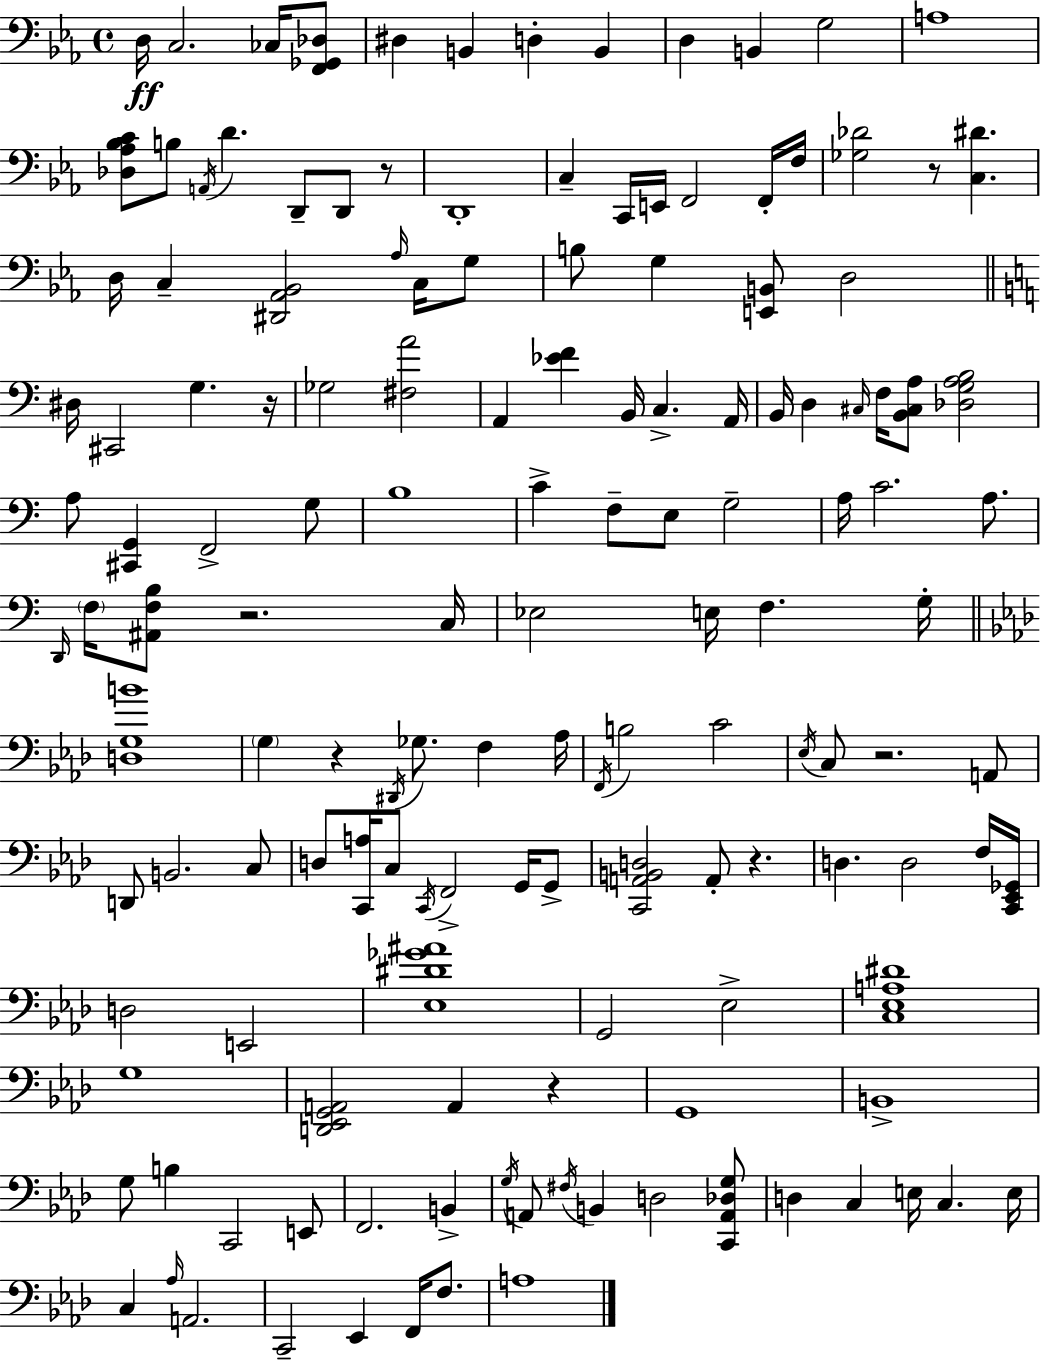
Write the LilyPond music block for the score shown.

{
  \clef bass
  \time 4/4
  \defaultTimeSignature
  \key c \minor
  d16\ff c2. ces16 <f, ges, des>8 | dis4 b,4 d4-. b,4 | d4 b,4 g2 | a1 | \break <des aes bes c'>8 b8 \acciaccatura { a,16 } d'4. d,8-- d,8 r8 | d,1-. | c4-- c,16 e,16 f,2 f,16-. f16 | <ges des'>2 r8 <c dis'>4. | \break d16 c4-- <dis, aes, bes,>2 \grace { aes16 } c16 g8 | b8 g4 <e, b,>8 d2 | \bar "||" \break \key c \major dis16 cis,2 g4. r16 | ges2 <fis a'>2 | a,4 <ees' f'>4 b,16 c4.-> a,16 | b,16 d4 \grace { cis16 } f16 <b, cis a>8 <des g a b>2 | \break a8 <cis, g,>4 f,2-> g8 | b1 | c'4-> f8-- e8 g2-- | a16 c'2. a8. | \break \grace { d,16 } \parenthesize f16 <ais, f b>8 r2. c16 | ees2 e16 f4. g16-. | \bar "||" \break \key aes \major <d g b'>1 | \parenthesize g4 r4 \acciaccatura { dis,16 } ges8. f4 aes16 | \acciaccatura { f,16 } b2 c'2 | \acciaccatura { ees16 } c8 r2. a,8 | \break d,8 b,2. c8 | d8 <c, a>16 c8 \acciaccatura { c,16 } f,2-> g,16 g,8-> | <c, a, b, d>2 a,8-. r4. | d4. d2 f16 <c, ees, ges,>16 | \break d2 e,2 | <ees dis' ges' ais'>1 | g,2 ees2-> | <c ees a dis'>1 | \break g1 | <d, ees, g, a,>2 a,4 r4 | g,1 | b,1-> | \break g8 b4 c,2 e,8 | f,2. b,4-> | \acciaccatura { g16 } a,8 \acciaccatura { fis16 } b,4 d2 <c, a, des g>8 | d4 c4 e16 c4. e16 | \break c4 \grace { aes16 } a,2. | c,2-- ees,4 f,16 f8. | a1 | \bar "|."
}